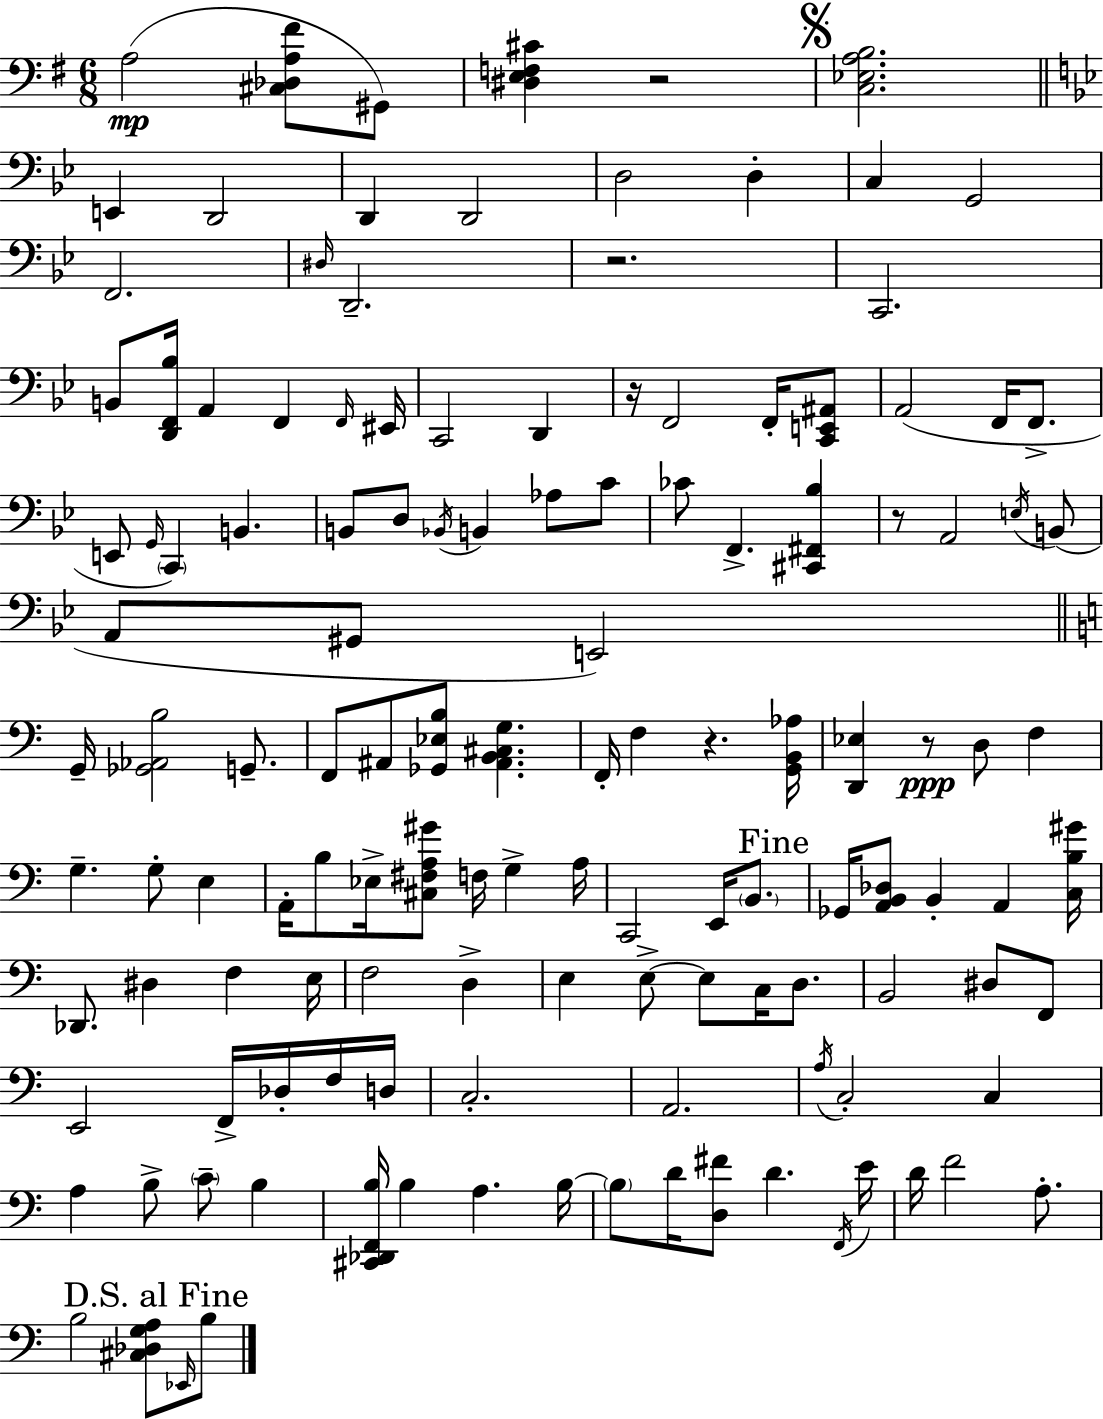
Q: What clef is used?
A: bass